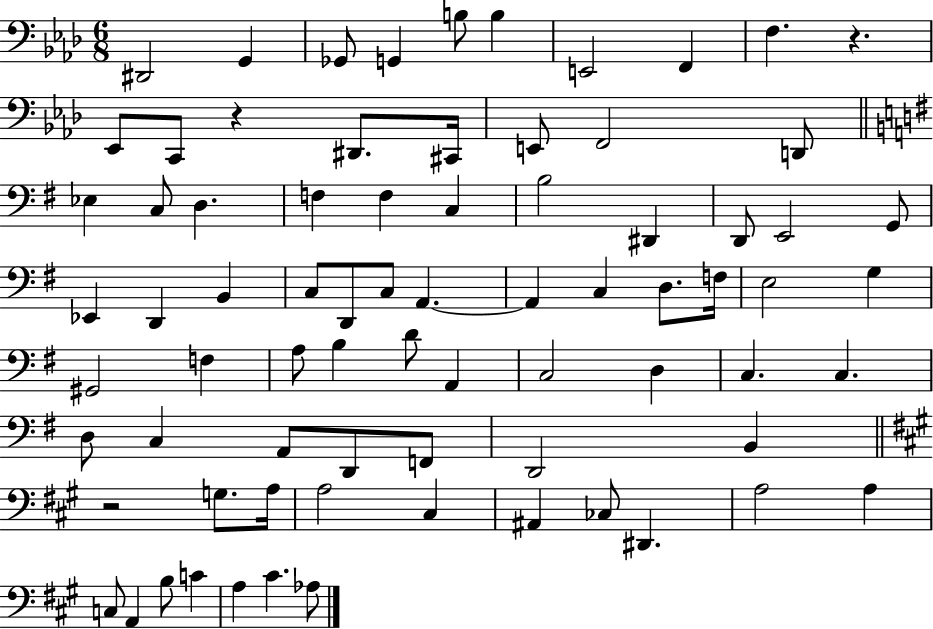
X:1
T:
M:6/8
L:1/8
K:Ab clef=bass
^D,,4 G,,2 | _G,, =G,,2 =B, =B,2 | =E,,4 F,,2 | F,3 z3 |
E,, C,, z2 ^D,,3/2 ^C,,/2 | =E,, F,,4 =D,, ||
K:G clef=bass
_E,2 C, D,3 | =F,2 =F,2 C,2 | B,4 ^D,,2 | D,, E,,4 G,, |
_E,,2 D,,2 B,,2 | C, D,, C, A,,3- | A,,2 C,2 D,3/2 =F,/2 | E,4 G,2 |
^G,,4 =F,2 | A, B,2 D A,,2 | C,4 D,2 | C,3 C,3 |
D, C,2 A,, D,, =F,, | D,,4 B,,2 ||
K:A clef=bass
z4 =G,3/2 A,/2 | A,4 C,2 | ^A,,2 _C, ^D,,3 | A,4 A,2 |
=C, A,,2 B, =C2 | A,2 C3 _A, |]